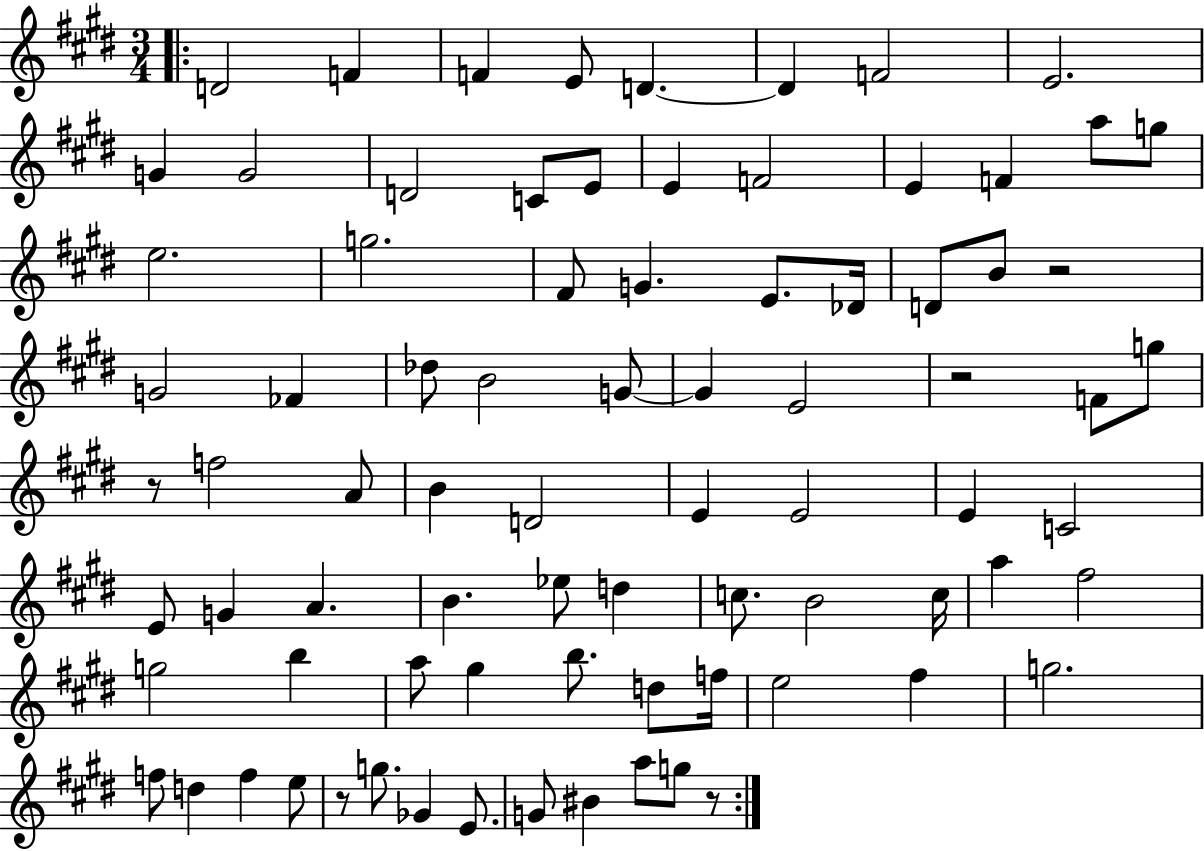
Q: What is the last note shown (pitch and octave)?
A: G5